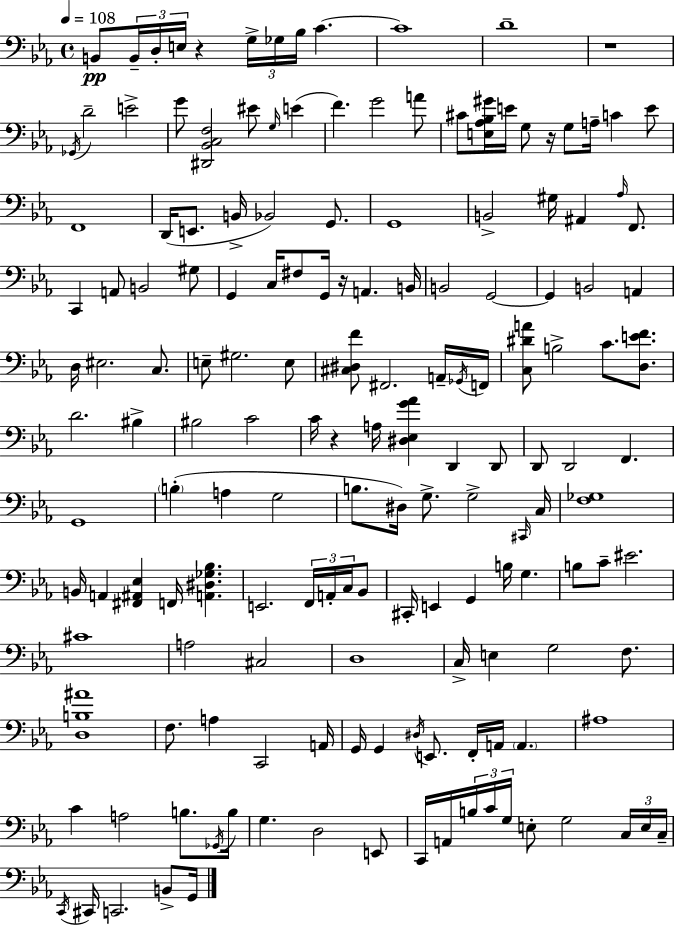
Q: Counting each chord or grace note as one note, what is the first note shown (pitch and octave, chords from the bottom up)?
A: B2